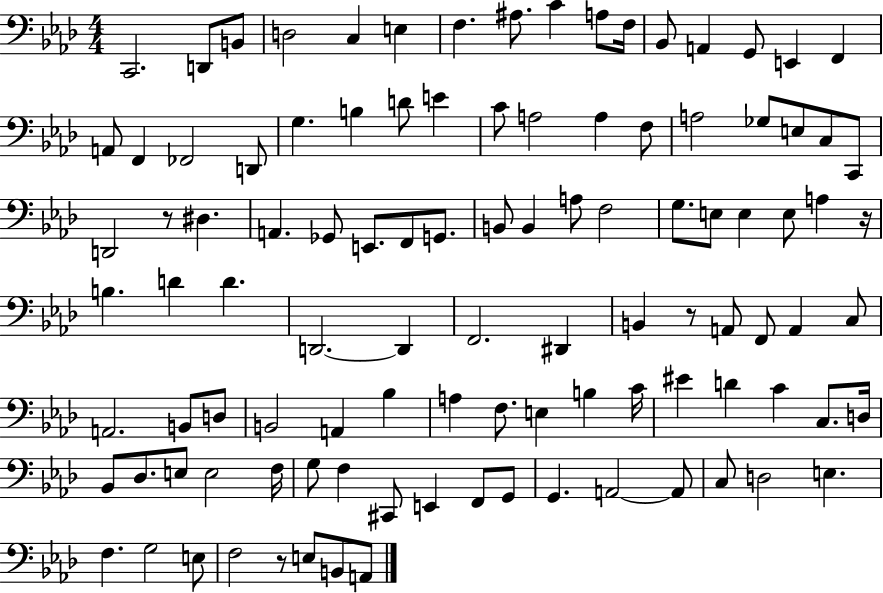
C2/h. D2/e B2/e D3/h C3/q E3/q F3/q. A#3/e. C4/q A3/e F3/s Bb2/e A2/q G2/e E2/q F2/q A2/e F2/q Fb2/h D2/e G3/q. B3/q D4/e E4/q C4/e A3/h A3/q F3/e A3/h Gb3/e E3/e C3/e C2/e D2/h R/e D#3/q. A2/q. Gb2/e E2/e. F2/e G2/e. B2/e B2/q A3/e F3/h G3/e. E3/e E3/q E3/e A3/q R/s B3/q. D4/q D4/q. D2/h. D2/q F2/h. D#2/q B2/q R/e A2/e F2/e A2/q C3/e A2/h. B2/e D3/e B2/h A2/q Bb3/q A3/q F3/e. E3/q B3/q C4/s E#4/q D4/q C4/q C3/e. D3/s Bb2/e Db3/e. E3/e E3/h F3/s G3/e F3/q C#2/e E2/q F2/e G2/e G2/q. A2/h A2/e C3/e D3/h E3/q. F3/q. G3/h E3/e F3/h R/e E3/e B2/e A2/e